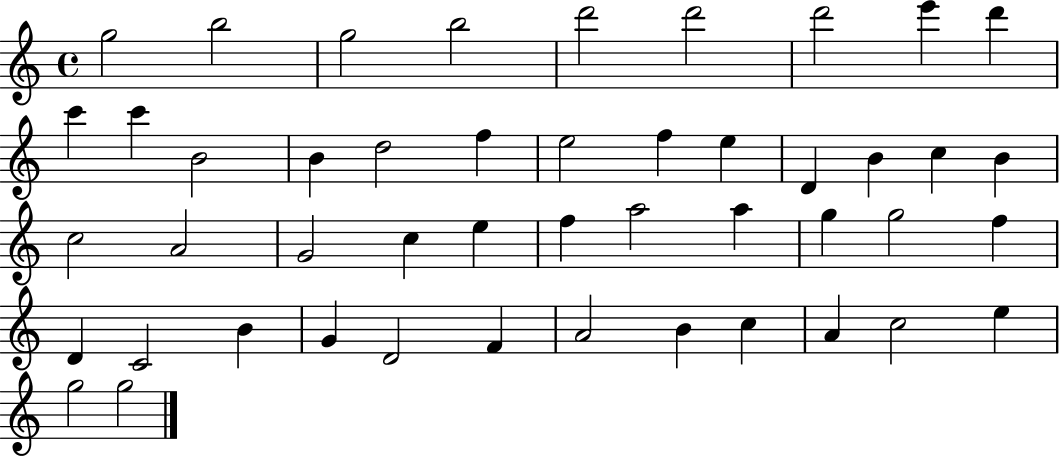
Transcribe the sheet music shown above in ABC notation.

X:1
T:
M:C
L:1/8
K:C
g4 b4 | g4 b4 | d'4 d'4 | d'4 e'2 d'2 |
c'2 c'2 B4 | B2 d4 f2 | e4 f2 e2 | D2 B2 c2 B2 |
c4 A4 | G4 c2 e2 | f2 a4 a2 | g2 g4 f2 |
D2 C4 B2 | G2 D4 F2 | A4 B2 c2 | A2 c4 e2 |
g4 g4 |]